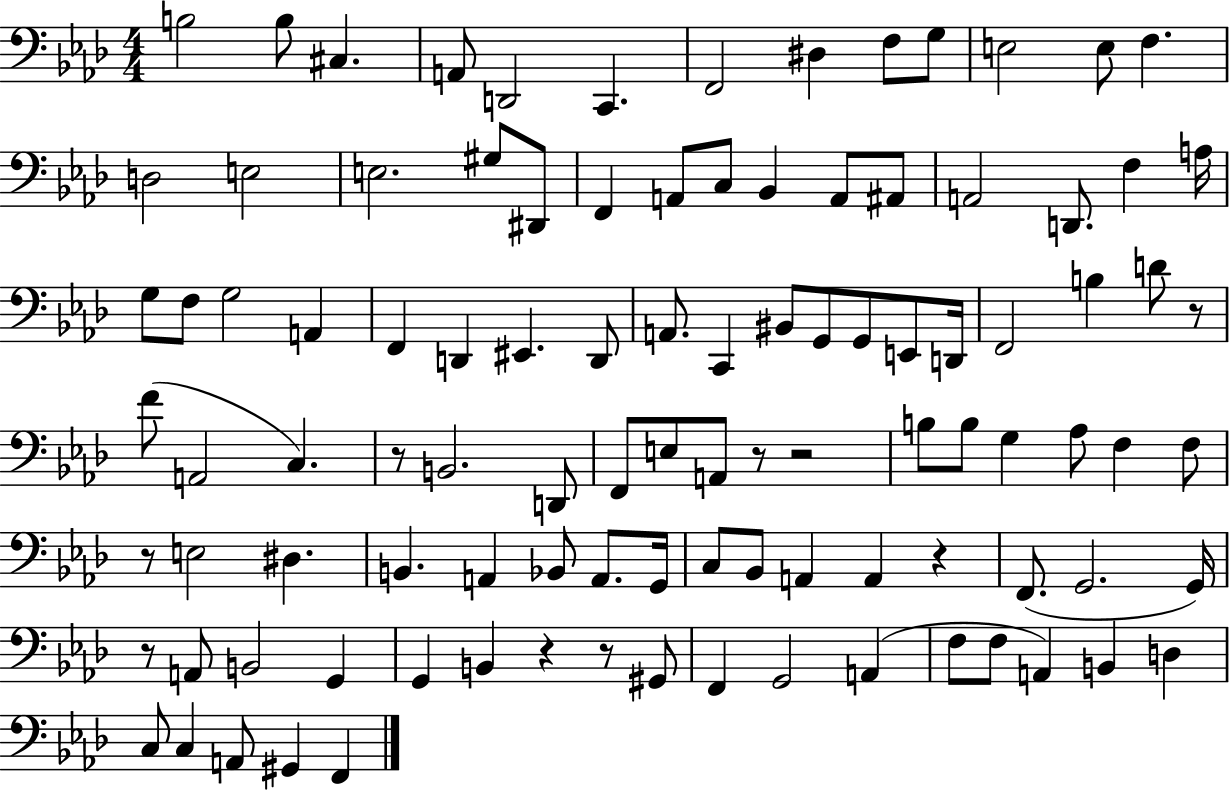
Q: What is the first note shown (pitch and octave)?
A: B3